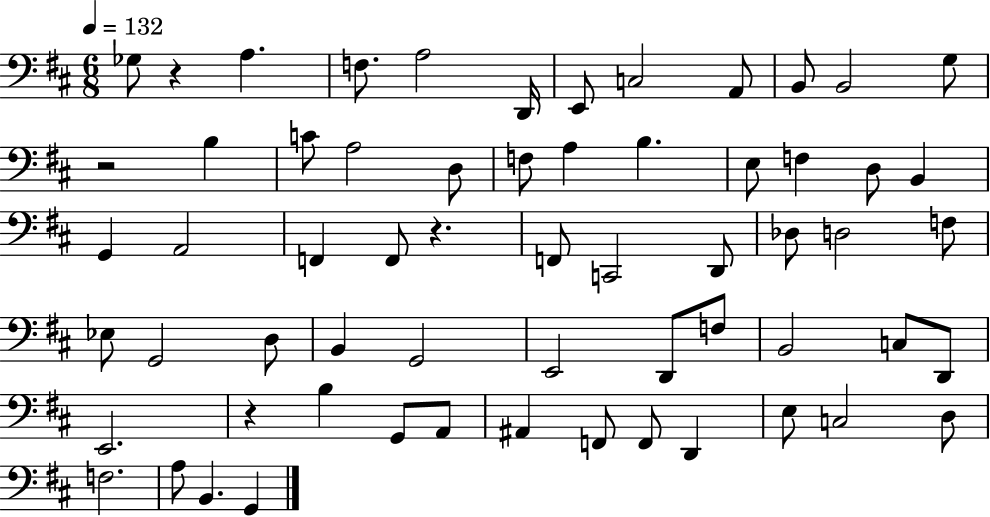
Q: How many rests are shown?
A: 4